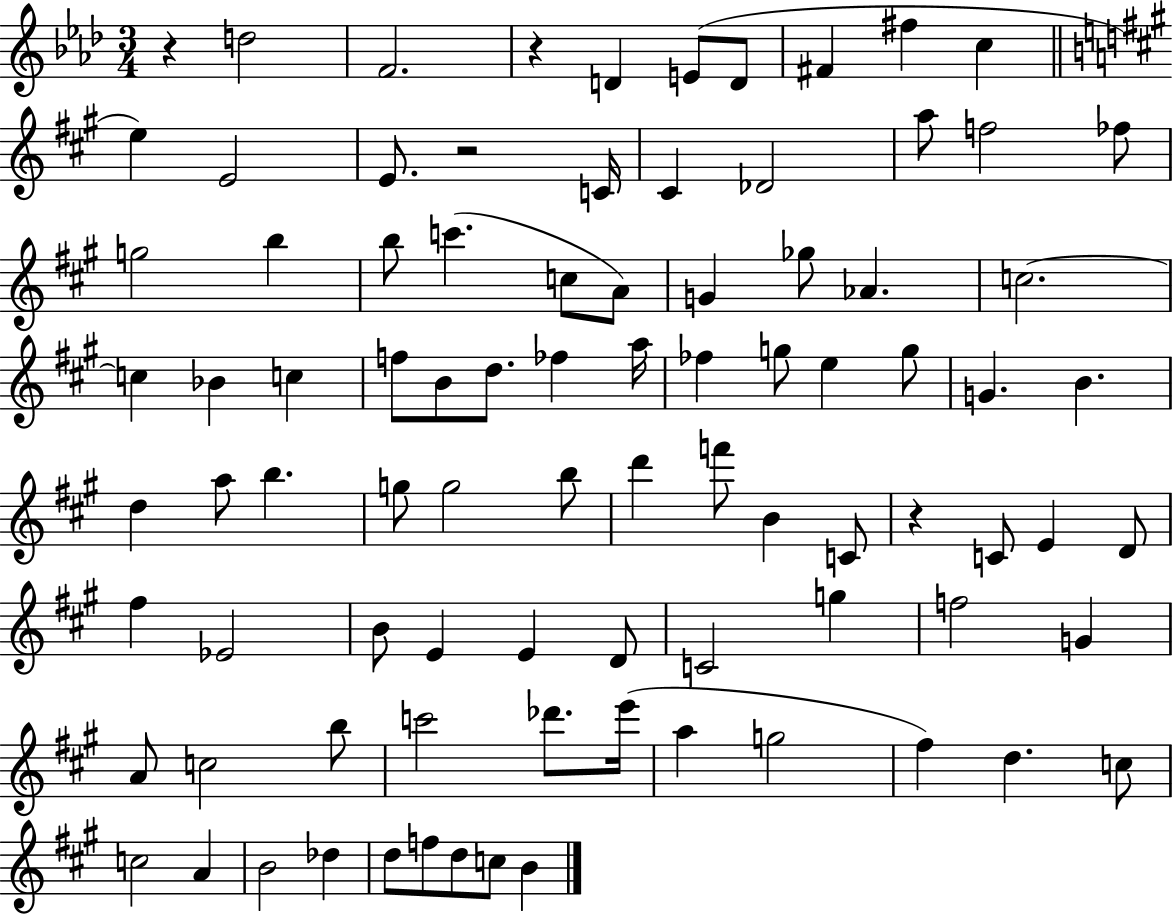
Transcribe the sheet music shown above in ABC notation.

X:1
T:
M:3/4
L:1/8
K:Ab
z2 =d4 | F6 | z2 =D2 (=E =D | ^F2 ^f2 c2 ||
K:A
e2) E4 | E3/2 z4 =C/2 | C2 _D4 | a =f4 _f |
=g4 b2 | b (=c'3 =c A) | =G2 _g _A3 | =c6- |
=c2 _B2 =c2 | =f B d3/2 _f2 a/2 | _f2 =g e2 =g | =G3 B3 |
d2 a b3 | =g =g4 b | d'2 =f' B2 =C | z2 =C E2 D |
f2 _E4 | B E2 E2 D | =C4 =g2 | =f4 =G2 |
A =c4 b | =c'4 _d'3/2 (e'/2 | a2 =g4 | f2) d3 =c |
=c4 A2 | B4 _d2 | d =f d =c B2 |]